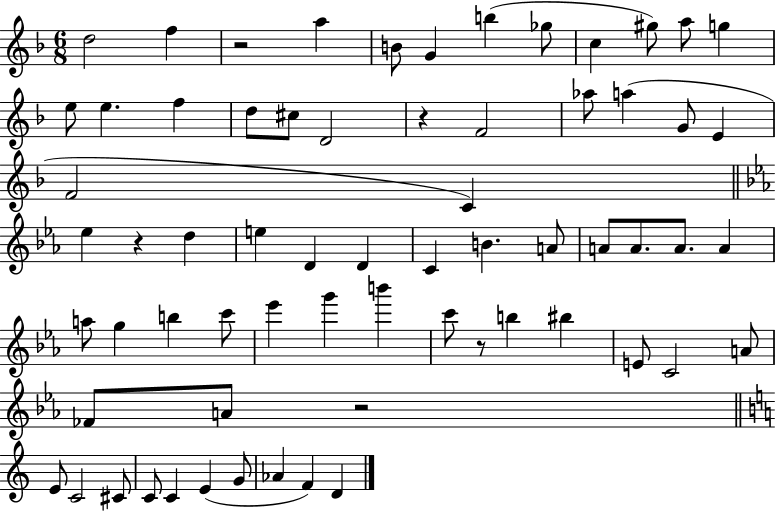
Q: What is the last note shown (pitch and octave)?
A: D4